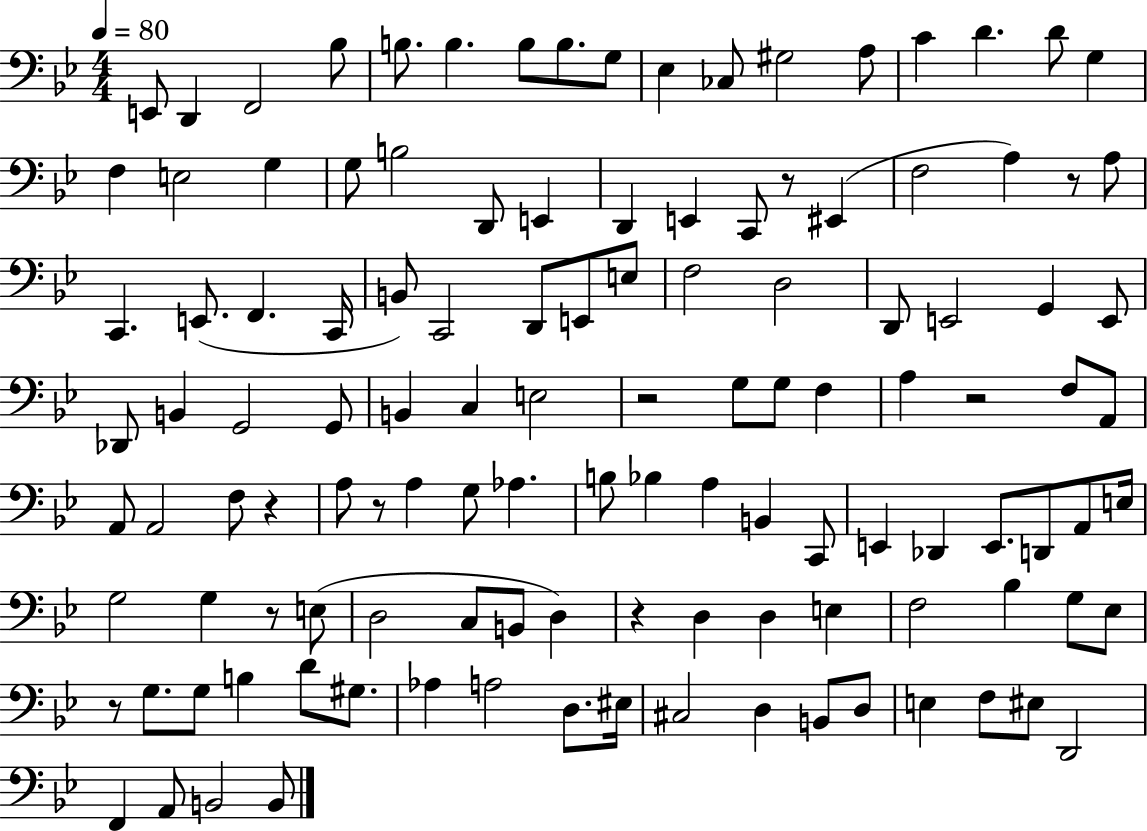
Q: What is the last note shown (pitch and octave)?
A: B2